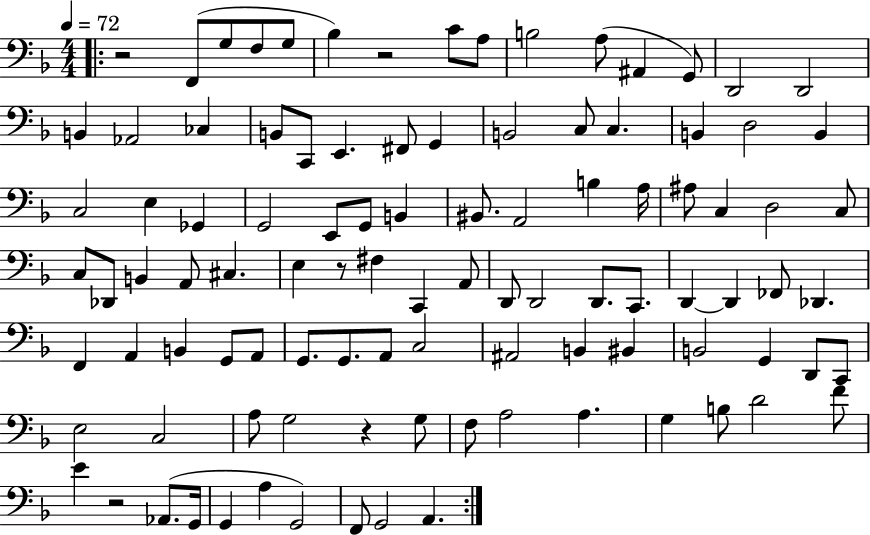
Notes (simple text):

R/h F2/e G3/e F3/e G3/e Bb3/q R/h C4/e A3/e B3/h A3/e A#2/q G2/e D2/h D2/h B2/q Ab2/h Cb3/q B2/e C2/e E2/q. F#2/e G2/q B2/h C3/e C3/q. B2/q D3/h B2/q C3/h E3/q Gb2/q G2/h E2/e G2/e B2/q B#2/e. A2/h B3/q A3/s A#3/e C3/q D3/h C3/e C3/e Db2/e B2/q A2/e C#3/q. E3/q R/e F#3/q C2/q A2/e D2/e D2/h D2/e. C2/e. D2/q D2/q Fb2/e Db2/q. F2/q A2/q B2/q G2/e A2/e G2/e. G2/e. A2/e C3/h A#2/h B2/q B#2/q B2/h G2/q D2/e C2/e E3/h C3/h A3/e G3/h R/q G3/e F3/e A3/h A3/q. G3/q B3/e D4/h F4/e E4/q R/h Ab2/e. G2/s G2/q A3/q G2/h F2/e G2/h A2/q.